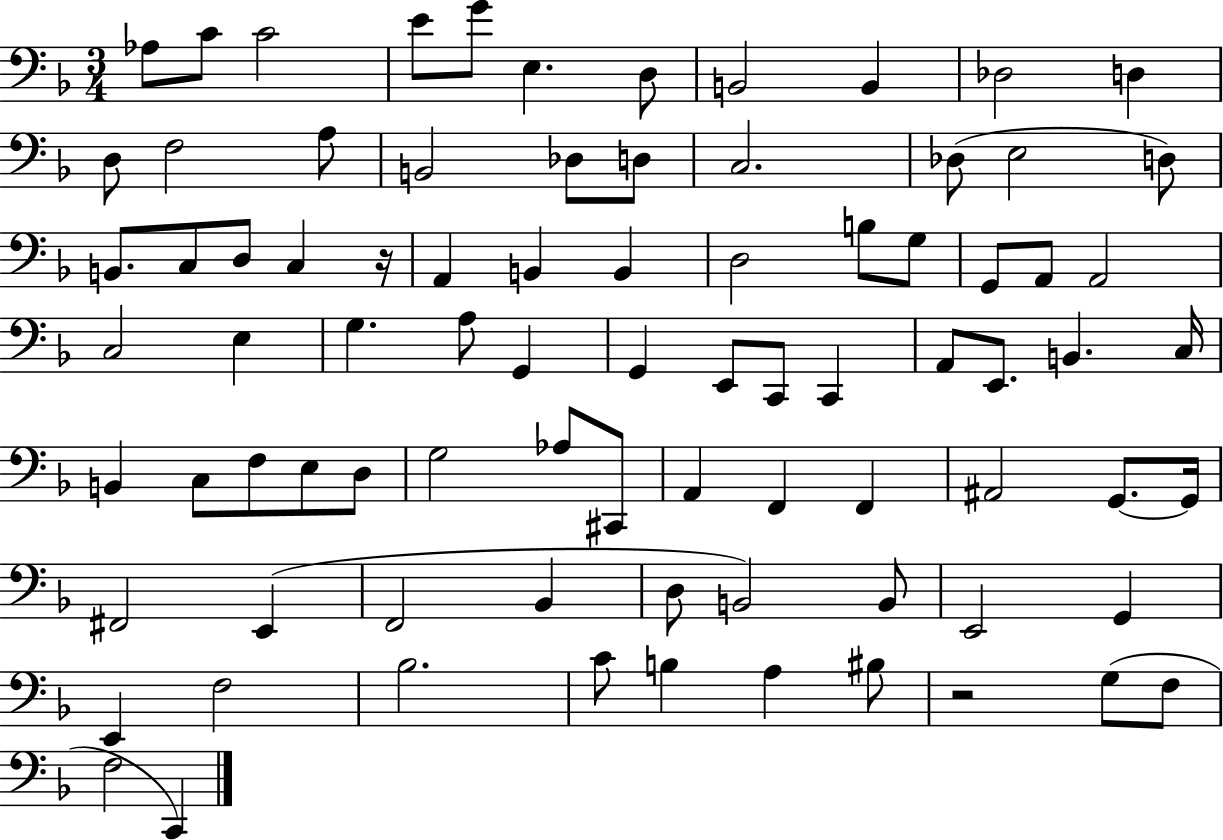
{
  \clef bass
  \numericTimeSignature
  \time 3/4
  \key f \major
  aes8 c'8 c'2 | e'8 g'8 e4. d8 | b,2 b,4 | des2 d4 | \break d8 f2 a8 | b,2 des8 d8 | c2. | des8( e2 d8) | \break b,8. c8 d8 c4 r16 | a,4 b,4 b,4 | d2 b8 g8 | g,8 a,8 a,2 | \break c2 e4 | g4. a8 g,4 | g,4 e,8 c,8 c,4 | a,8 e,8. b,4. c16 | \break b,4 c8 f8 e8 d8 | g2 aes8 cis,8 | a,4 f,4 f,4 | ais,2 g,8.~ g,16 | \break fis,2 e,4( | f,2 bes,4 | d8 b,2) b,8 | e,2 g,4 | \break e,4 f2 | bes2. | c'8 b4 a4 bis8 | r2 g8( f8 | \break f2 c,4) | \bar "|."
}